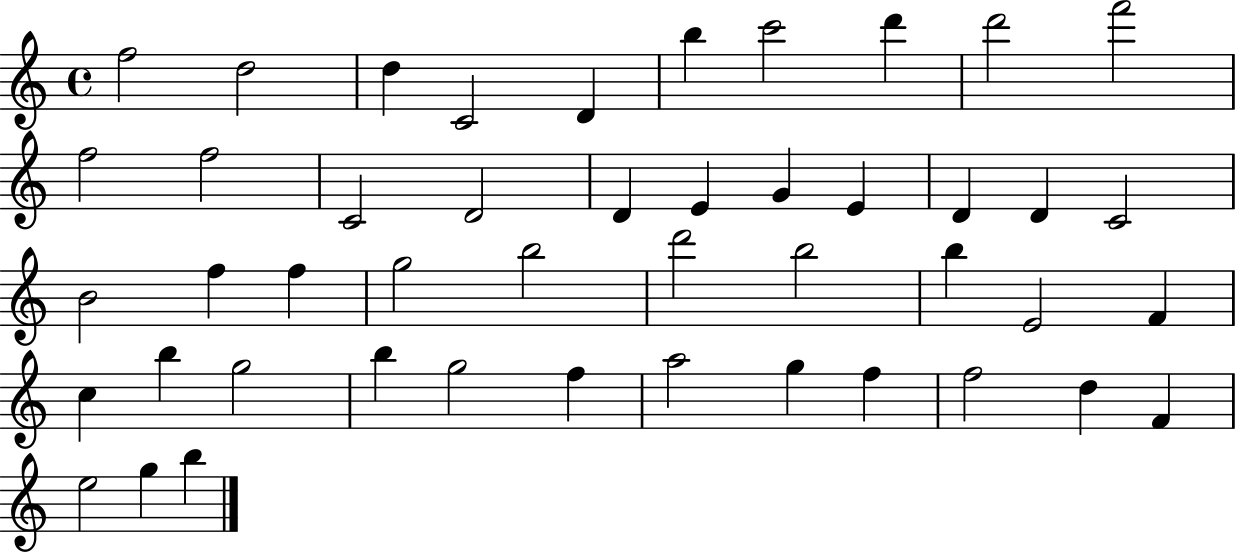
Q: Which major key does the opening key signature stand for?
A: C major